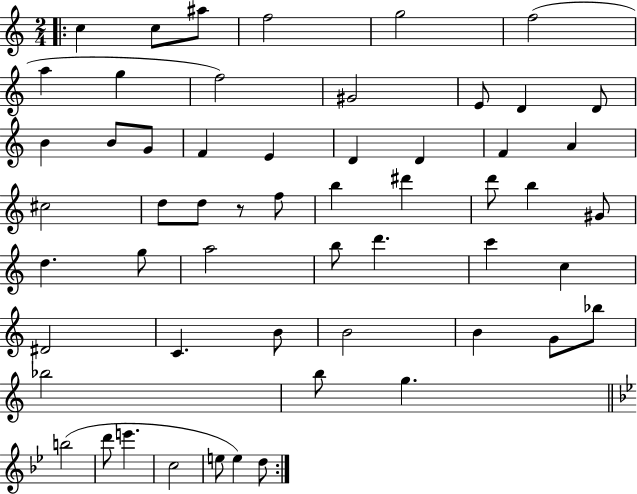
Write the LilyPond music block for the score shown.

{
  \clef treble
  \numericTimeSignature
  \time 2/4
  \key c \major
  \repeat volta 2 { \bar ".|:" c''4 c''8 ais''8 | f''2 | g''2 | f''2( | \break a''4 g''4 | f''2) | gis'2 | e'8 d'4 d'8 | \break b'4 b'8 g'8 | f'4 e'4 | d'4 d'4 | f'4 a'4 | \break cis''2 | d''8 d''8 r8 f''8 | b''4 dis'''4 | d'''8 b''4 gis'8 | \break d''4. g''8 | a''2 | b''8 d'''4. | c'''4 c''4 | \break dis'2 | c'4. b'8 | b'2 | b'4 g'8 bes''8 | \break bes''2 | b''8 g''4. | \bar "||" \break \key bes \major b''2( | d'''8 e'''4. | c''2 | e''8 e''4) d''8 | \break }
}